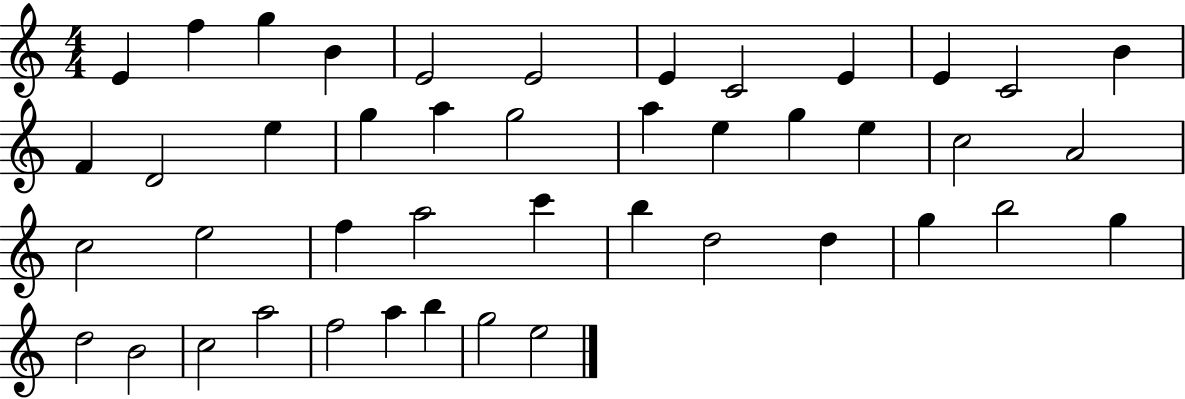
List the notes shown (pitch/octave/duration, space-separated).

E4/q F5/q G5/q B4/q E4/h E4/h E4/q C4/h E4/q E4/q C4/h B4/q F4/q D4/h E5/q G5/q A5/q G5/h A5/q E5/q G5/q E5/q C5/h A4/h C5/h E5/h F5/q A5/h C6/q B5/q D5/h D5/q G5/q B5/h G5/q D5/h B4/h C5/h A5/h F5/h A5/q B5/q G5/h E5/h